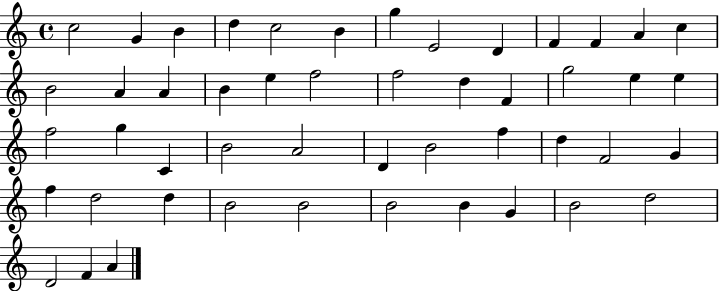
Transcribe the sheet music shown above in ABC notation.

X:1
T:
M:C
L:1/8
K:C
c4 G2 B2 | d2 c4 B2 | g2 E4 D2 | F2 F2 A2 c2 |
B4 A2 A2 | B2 e2 f4 | f4 d2 F2 | g4 e2 e2 |
f4 g2 C2 | B4 A4 | D2 B4 f2 | d2 F4 G2 |
f2 d4 d2 | B4 B4 | B4 B2 G2 | B4 d4 |
D4 F2 A2 |]